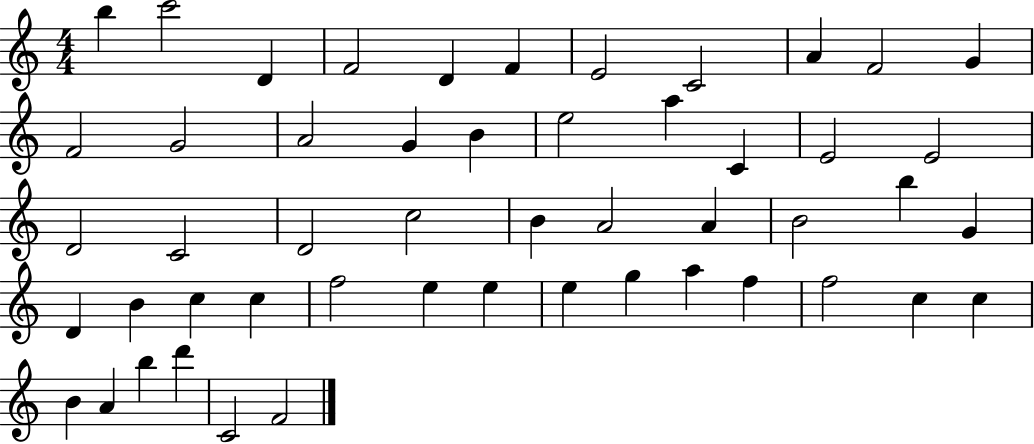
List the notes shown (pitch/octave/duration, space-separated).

B5/q C6/h D4/q F4/h D4/q F4/q E4/h C4/h A4/q F4/h G4/q F4/h G4/h A4/h G4/q B4/q E5/h A5/q C4/q E4/h E4/h D4/h C4/h D4/h C5/h B4/q A4/h A4/q B4/h B5/q G4/q D4/q B4/q C5/q C5/q F5/h E5/q E5/q E5/q G5/q A5/q F5/q F5/h C5/q C5/q B4/q A4/q B5/q D6/q C4/h F4/h